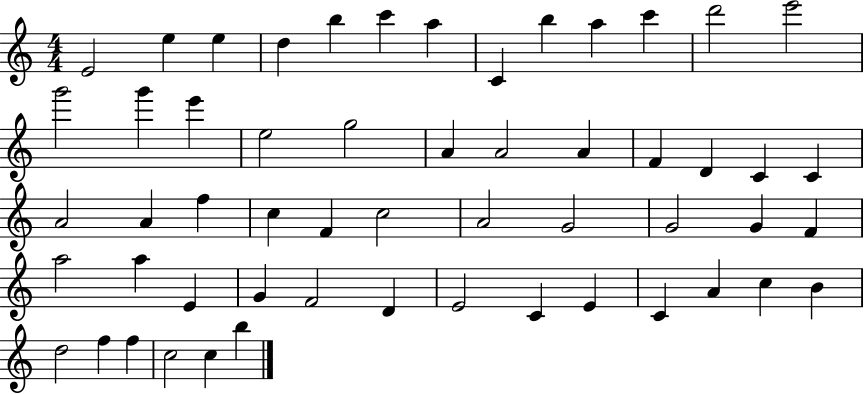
{
  \clef treble
  \numericTimeSignature
  \time 4/4
  \key c \major
  e'2 e''4 e''4 | d''4 b''4 c'''4 a''4 | c'4 b''4 a''4 c'''4 | d'''2 e'''2 | \break g'''2 g'''4 e'''4 | e''2 g''2 | a'4 a'2 a'4 | f'4 d'4 c'4 c'4 | \break a'2 a'4 f''4 | c''4 f'4 c''2 | a'2 g'2 | g'2 g'4 f'4 | \break a''2 a''4 e'4 | g'4 f'2 d'4 | e'2 c'4 e'4 | c'4 a'4 c''4 b'4 | \break d''2 f''4 f''4 | c''2 c''4 b''4 | \bar "|."
}